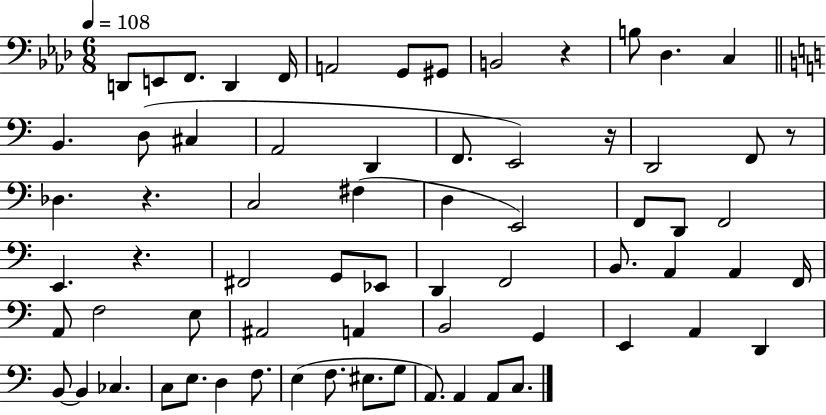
D2/e E2/e F2/e. D2/q F2/s A2/h G2/e G#2/e B2/h R/q B3/e Db3/q. C3/q B2/q. D3/e C#3/q A2/h D2/q F2/e. E2/h R/s D2/h F2/e R/e Db3/q. R/q. C3/h F#3/q D3/q E2/h F2/e D2/e F2/h E2/q. R/q. F#2/h G2/e Eb2/e D2/q F2/h B2/e. A2/q A2/q F2/s A2/e F3/h E3/e A#2/h A2/q B2/h G2/q E2/q A2/q D2/q B2/e B2/q Cb3/q. C3/e E3/e. D3/q F3/e. E3/q F3/e. E#3/e. G3/e A2/e. A2/q A2/e C3/e.